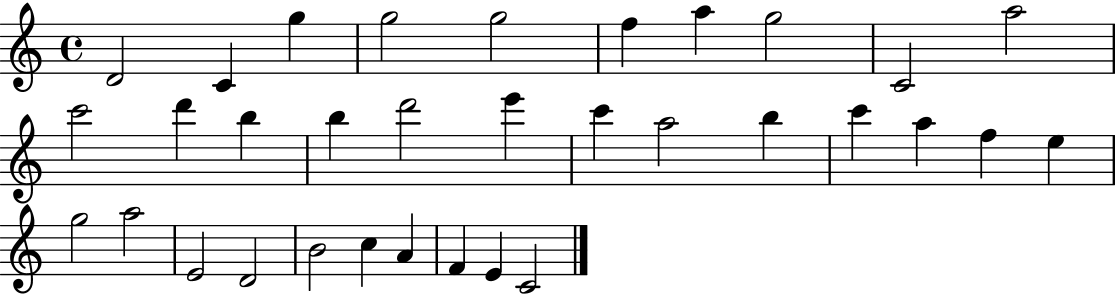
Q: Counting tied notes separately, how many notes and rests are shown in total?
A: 33